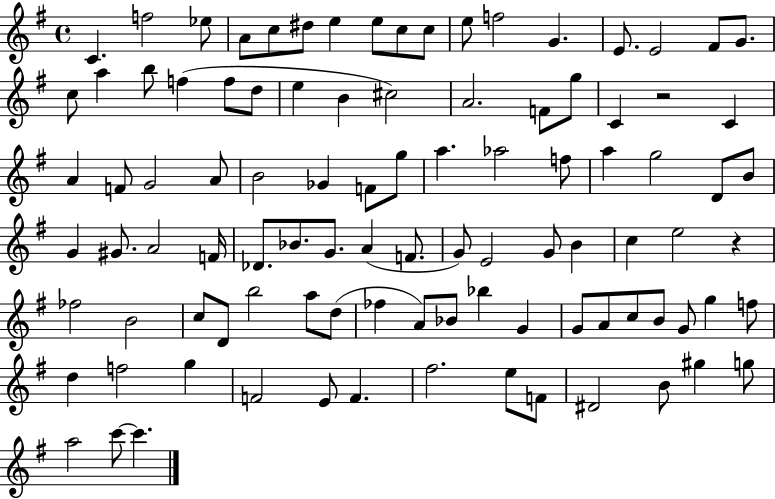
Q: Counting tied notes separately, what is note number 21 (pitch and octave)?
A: F5